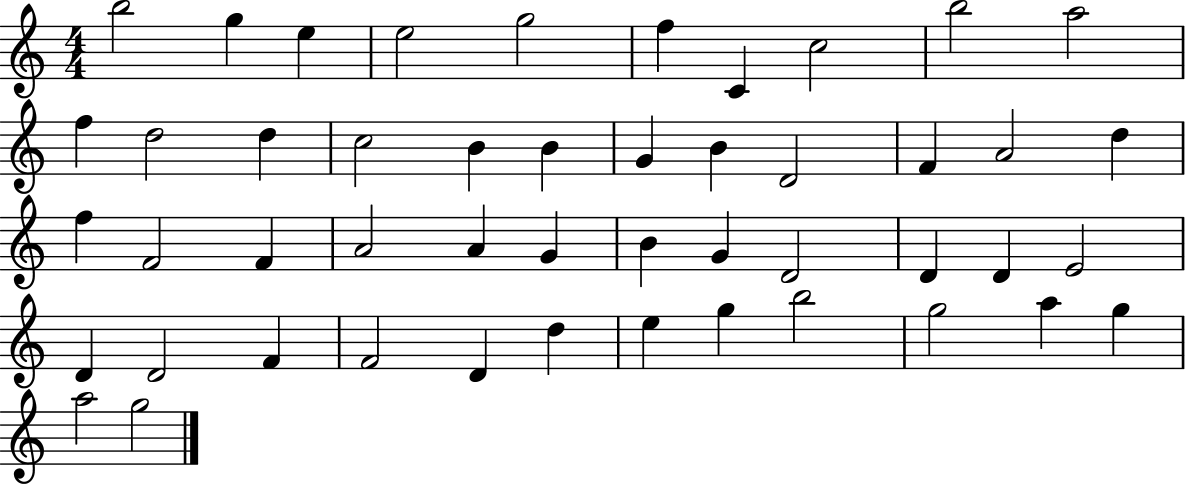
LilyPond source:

{
  \clef treble
  \numericTimeSignature
  \time 4/4
  \key c \major
  b''2 g''4 e''4 | e''2 g''2 | f''4 c'4 c''2 | b''2 a''2 | \break f''4 d''2 d''4 | c''2 b'4 b'4 | g'4 b'4 d'2 | f'4 a'2 d''4 | \break f''4 f'2 f'4 | a'2 a'4 g'4 | b'4 g'4 d'2 | d'4 d'4 e'2 | \break d'4 d'2 f'4 | f'2 d'4 d''4 | e''4 g''4 b''2 | g''2 a''4 g''4 | \break a''2 g''2 | \bar "|."
}